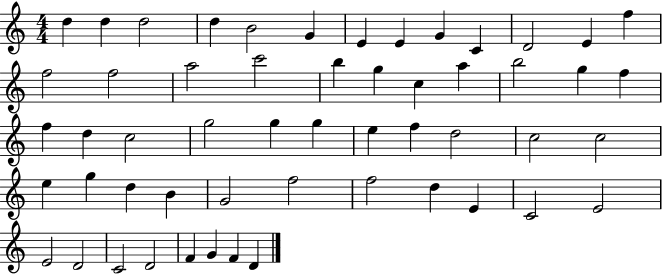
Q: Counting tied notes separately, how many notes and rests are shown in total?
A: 54